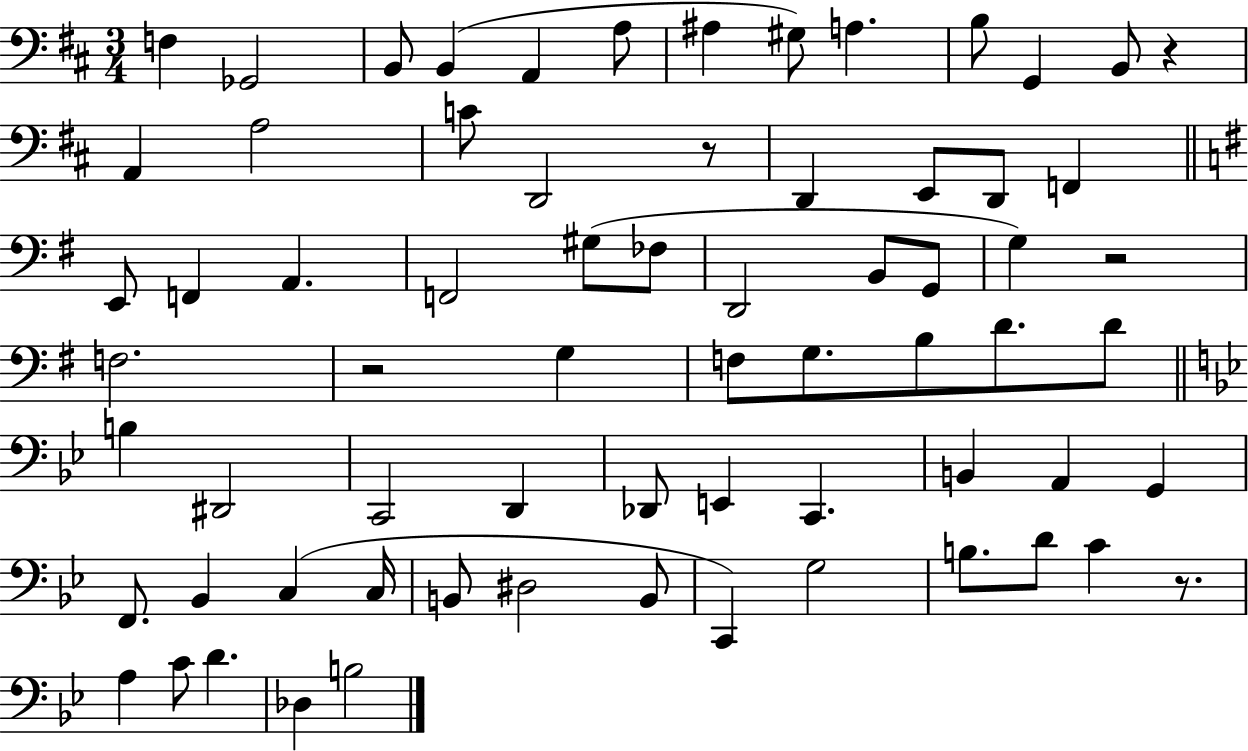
{
  \clef bass
  \numericTimeSignature
  \time 3/4
  \key d \major
  f4 ges,2 | b,8 b,4( a,4 a8 | ais4 gis8) a4. | b8 g,4 b,8 r4 | \break a,4 a2 | c'8 d,2 r8 | d,4 e,8 d,8 f,4 | \bar "||" \break \key e \minor e,8 f,4 a,4. | f,2 gis8( fes8 | d,2 b,8 g,8 | g4) r2 | \break f2. | r2 g4 | f8 g8. b8 d'8. d'8 | \bar "||" \break \key g \minor b4 dis,2 | c,2 d,4 | des,8 e,4 c,4. | b,4 a,4 g,4 | \break f,8. bes,4 c4( c16 | b,8 dis2 b,8 | c,4) g2 | b8. d'8 c'4 r8. | \break a4 c'8 d'4. | des4 b2 | \bar "|."
}